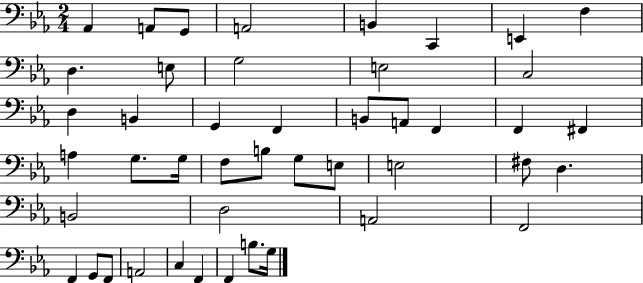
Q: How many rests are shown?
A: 0